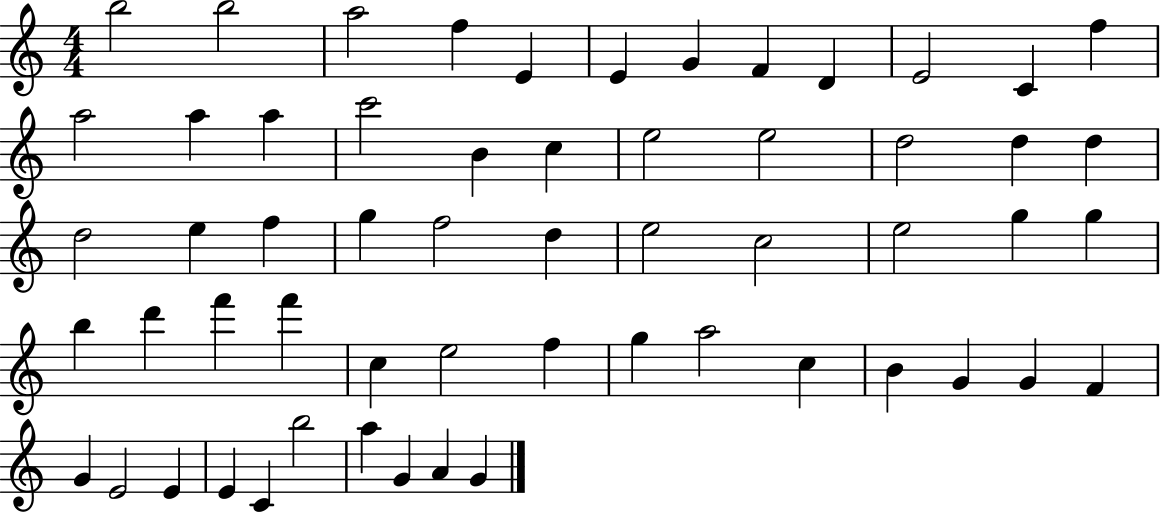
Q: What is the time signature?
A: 4/4